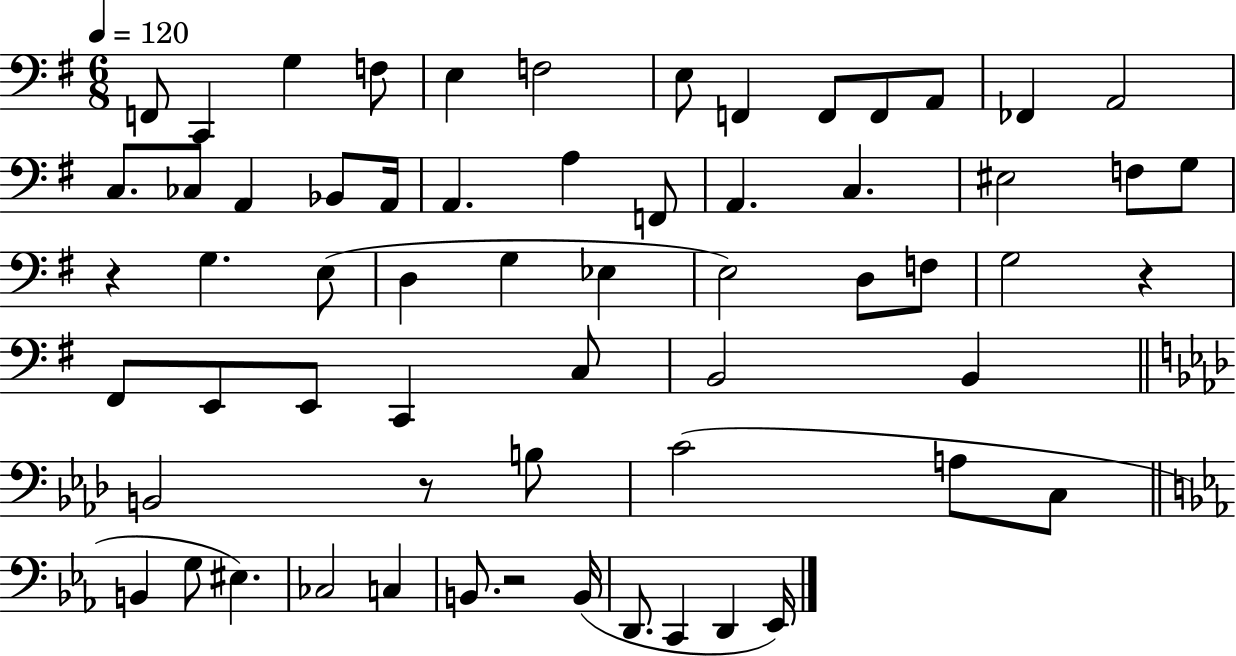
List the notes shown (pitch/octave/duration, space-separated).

F2/e C2/q G3/q F3/e E3/q F3/h E3/e F2/q F2/e F2/e A2/e Fb2/q A2/h C3/e. Cb3/e A2/q Bb2/e A2/s A2/q. A3/q F2/e A2/q. C3/q. E#3/h F3/e G3/e R/q G3/q. E3/e D3/q G3/q Eb3/q E3/h D3/e F3/e G3/h R/q F#2/e E2/e E2/e C2/q C3/e B2/h B2/q B2/h R/e B3/e C4/h A3/e C3/e B2/q G3/e E#3/q. Cb3/h C3/q B2/e. R/h B2/s D2/e. C2/q D2/q Eb2/s